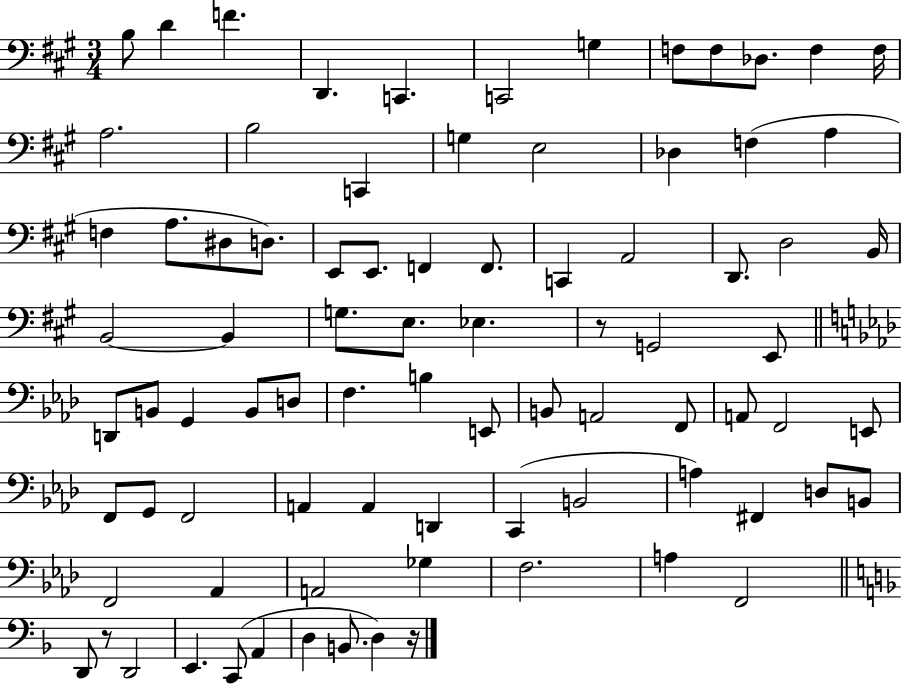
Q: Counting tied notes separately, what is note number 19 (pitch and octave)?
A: F3